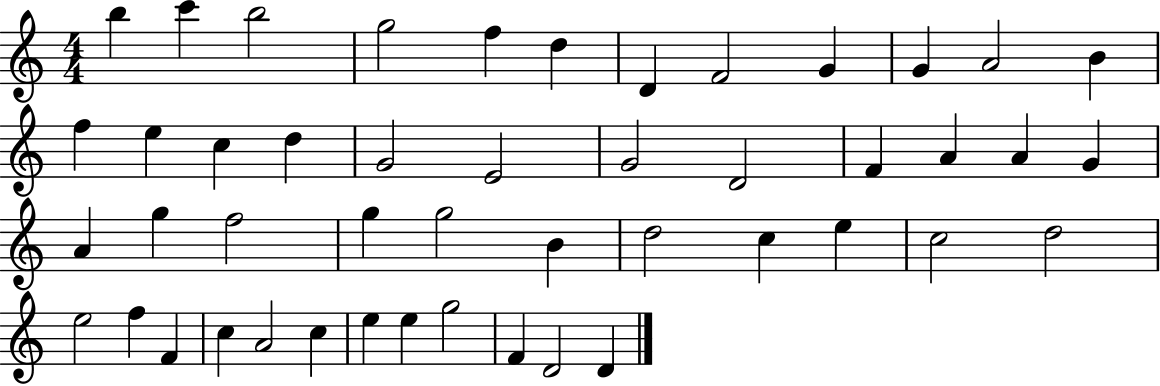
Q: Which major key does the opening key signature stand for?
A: C major